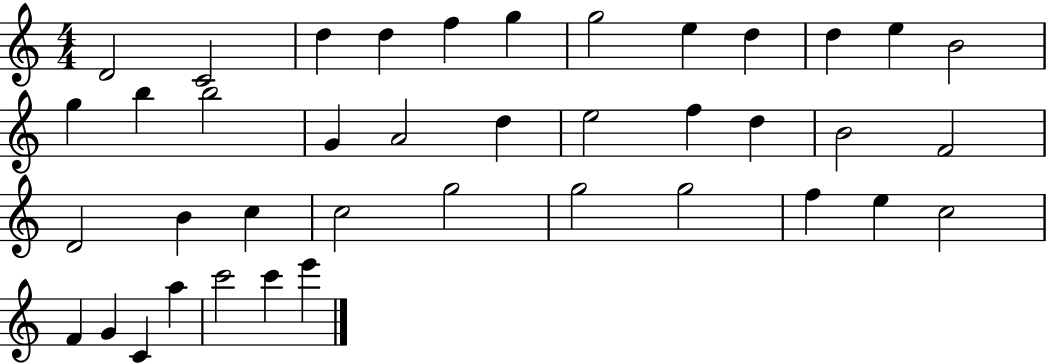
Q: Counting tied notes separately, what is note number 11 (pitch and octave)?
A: E5